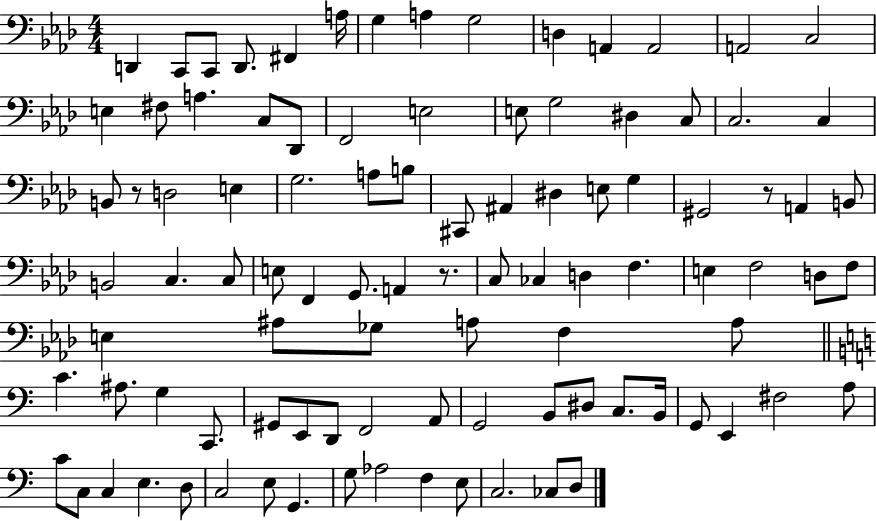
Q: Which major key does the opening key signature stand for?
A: Ab major